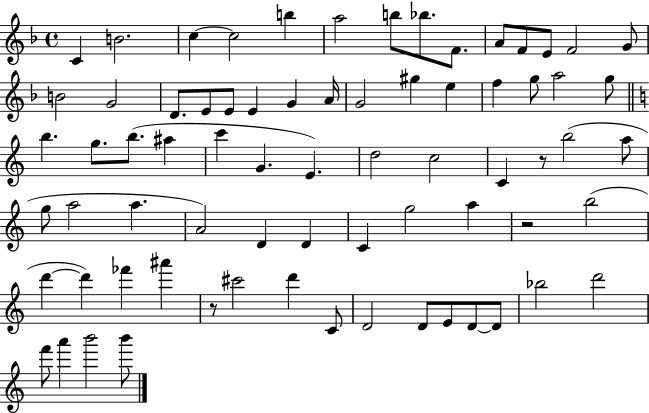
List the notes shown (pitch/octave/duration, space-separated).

C4/q B4/h. C5/q C5/h B5/q A5/h B5/e Bb5/e. F4/e. A4/e F4/e E4/e F4/h G4/e B4/h G4/h D4/e. E4/e E4/e E4/q G4/q A4/s G4/h G#5/q E5/q F5/q G5/e A5/h G5/e B5/q. G5/e. B5/e. A#5/q C6/q G4/q. E4/q. D5/h C5/h C4/q R/e B5/h A5/e G5/e A5/h A5/q. A4/h D4/q D4/q C4/q G5/h A5/q R/h B5/h D6/q D6/q Fb6/q A#6/q R/e C#6/h D6/q C4/e D4/h D4/e E4/e D4/e D4/e Bb5/h D6/h F6/e A6/q B6/h B6/e